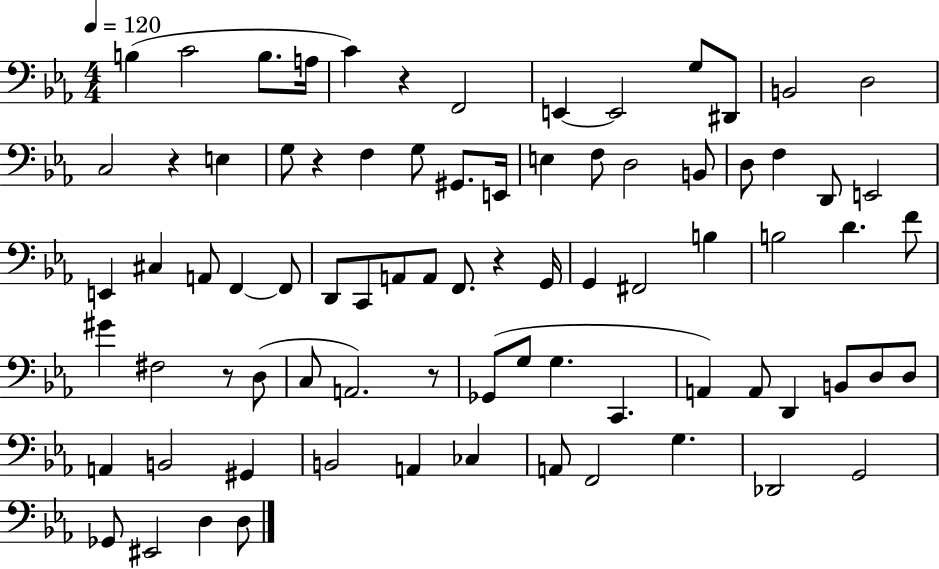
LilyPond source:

{
  \clef bass
  \numericTimeSignature
  \time 4/4
  \key ees \major
  \tempo 4 = 120
  b4( c'2 b8. a16 | c'4) r4 f,2 | e,4~ e,2 g8 dis,8 | b,2 d2 | \break c2 r4 e4 | g8 r4 f4 g8 gis,8. e,16 | e4 f8 d2 b,8 | d8 f4 d,8 e,2 | \break e,4 cis4 a,8 f,4~ f,8 | d,8 c,8 a,8 a,8 f,8. r4 g,16 | g,4 fis,2 b4 | b2 d'4. f'8 | \break gis'4 fis2 r8 d8( | c8 a,2.) r8 | ges,8( g8 g4. c,4. | a,4) a,8 d,4 b,8 d8 d8 | \break a,4 b,2 gis,4 | b,2 a,4 ces4 | a,8 f,2 g4. | des,2 g,2 | \break ges,8 eis,2 d4 d8 | \bar "|."
}